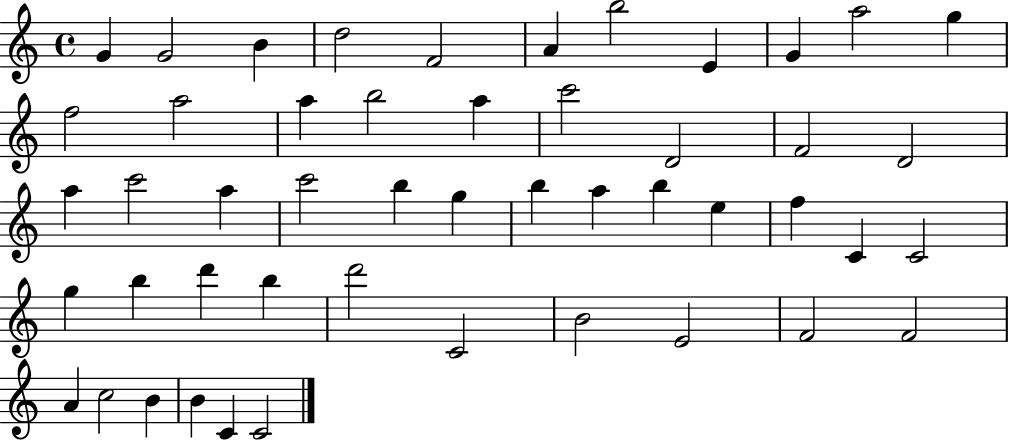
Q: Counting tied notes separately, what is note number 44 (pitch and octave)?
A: A4